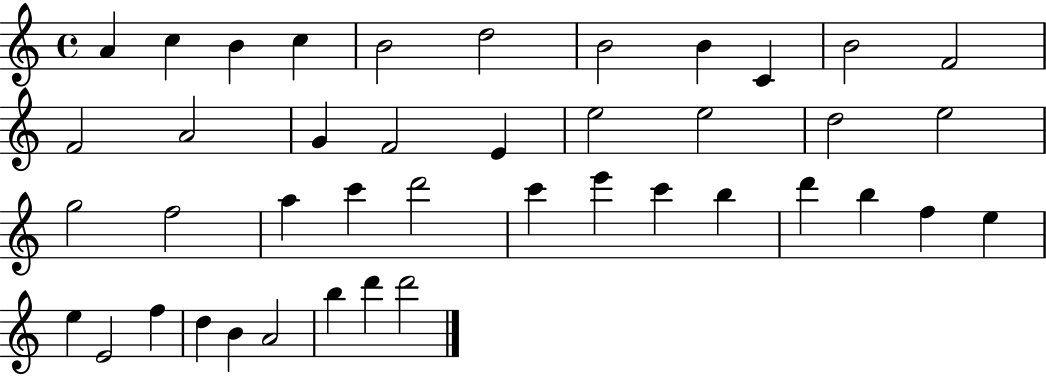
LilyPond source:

{
  \clef treble
  \time 4/4
  \defaultTimeSignature
  \key c \major
  a'4 c''4 b'4 c''4 | b'2 d''2 | b'2 b'4 c'4 | b'2 f'2 | \break f'2 a'2 | g'4 f'2 e'4 | e''2 e''2 | d''2 e''2 | \break g''2 f''2 | a''4 c'''4 d'''2 | c'''4 e'''4 c'''4 b''4 | d'''4 b''4 f''4 e''4 | \break e''4 e'2 f''4 | d''4 b'4 a'2 | b''4 d'''4 d'''2 | \bar "|."
}